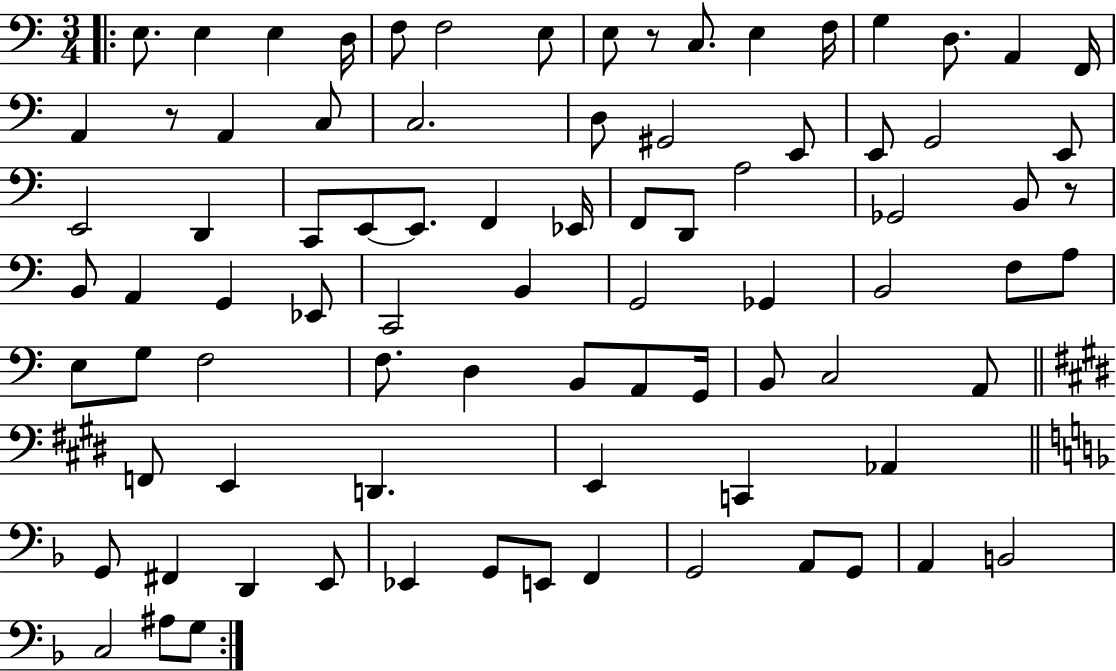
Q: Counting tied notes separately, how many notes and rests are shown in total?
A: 84